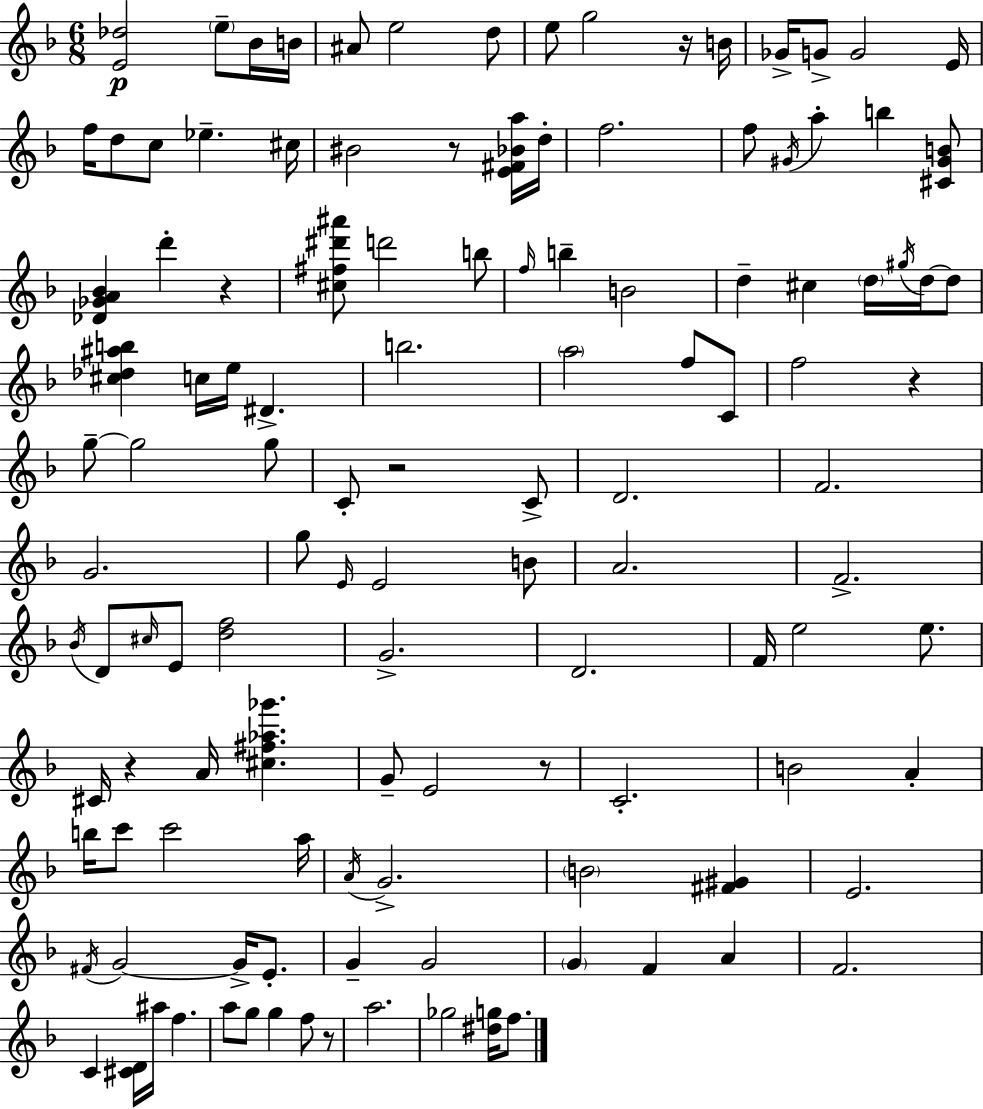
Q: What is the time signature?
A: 6/8